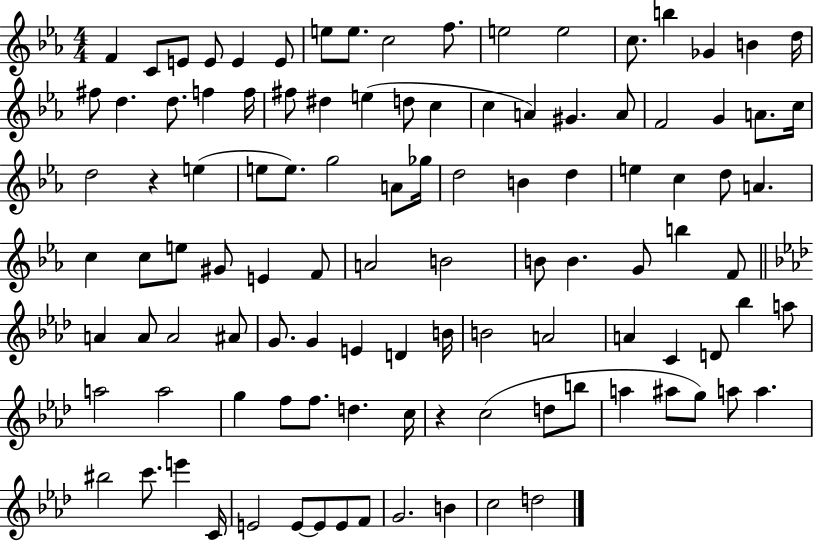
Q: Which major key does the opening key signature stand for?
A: Eb major